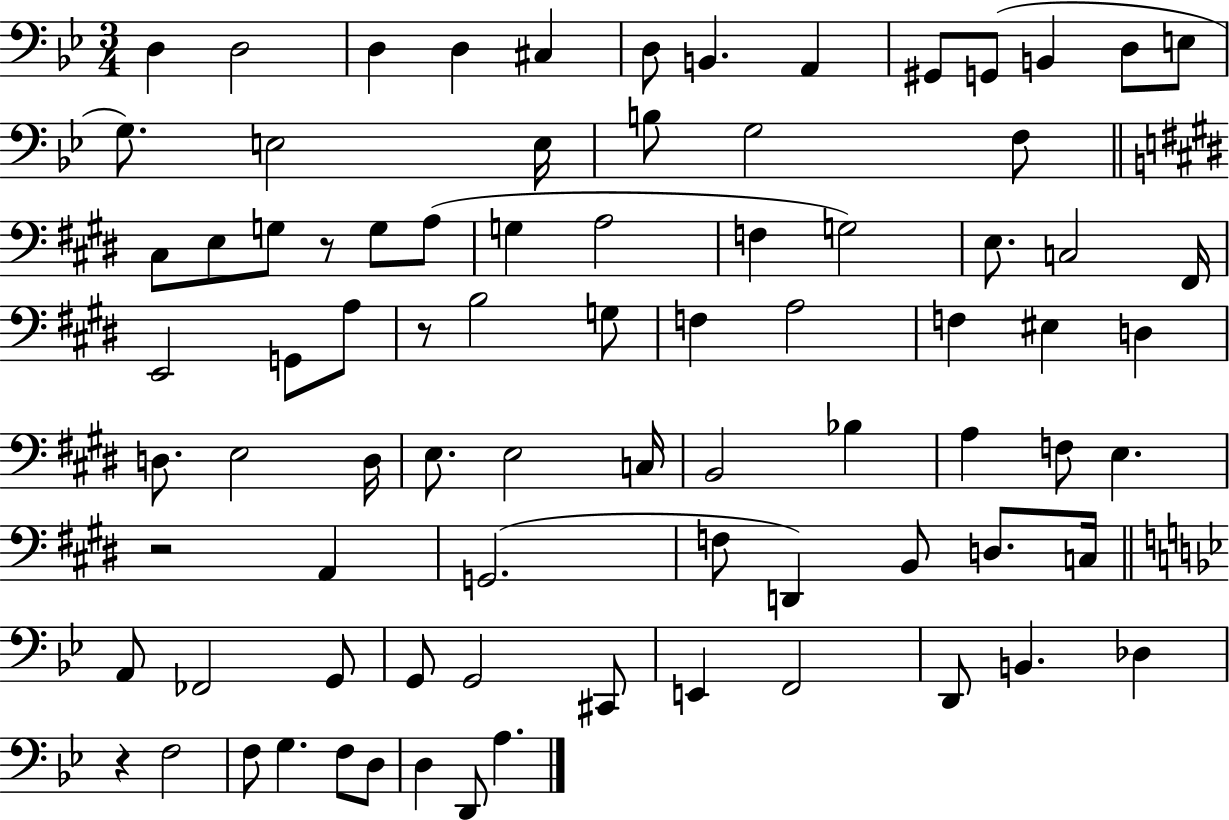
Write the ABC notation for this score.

X:1
T:
M:3/4
L:1/8
K:Bb clef=bass
D,2 D,4 | D,2 D,2 ^C,2 | D, =B,,3 A,,2 | ^G,, (=G,, =B,,2 D, =E, |
G,3/2) =E,4 =E,/2 | =B, G,4 F, ||
K:E clef=bass
C, E, =G, z =G, (A, | =G,2 A,4 | =F,2 =G,4) | E,3/2 =C,4 F,,/2 |
E,,4 =G,, A, | z B,4 =G, | =F,2 A,4 | =F,2 ^E,2 =D,2 |
=D,3/2 E,4 =D,/2 | E,3/2 E,4 =C,/2 | B,,4 _B,2 | A,2 =F, E,3 |
z4 A,,2 | (=G,,6 | =F, =D,,2) B,, =D,3/2 =C,/2 ||
K:Gm clef=bass
A,, _F,,4 G,, | G,, G,,4 ^C,, | =E,,2 F,,4 | D,, =B,,3 _D,2 |
z2 F,4 | F, G,3 F, D, | D,2 D,, A,3 |]